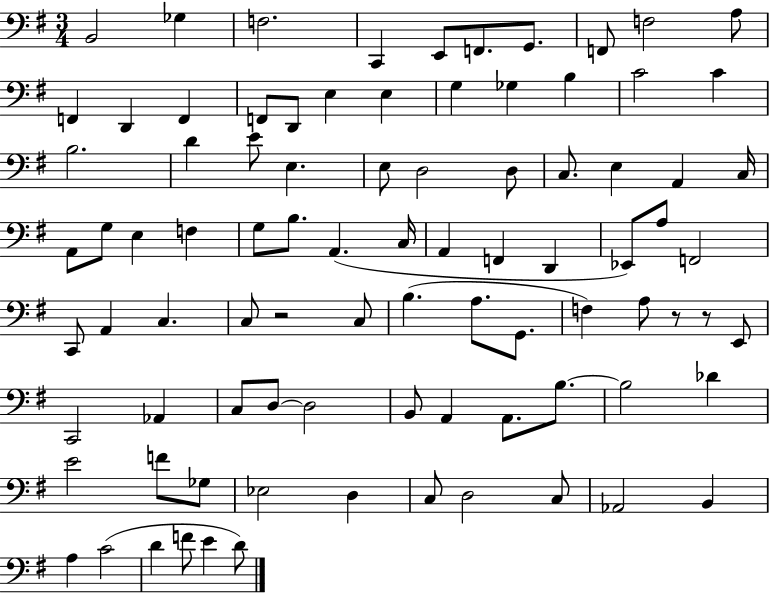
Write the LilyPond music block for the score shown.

{
  \clef bass
  \numericTimeSignature
  \time 3/4
  \key g \major
  b,2 ges4 | f2. | c,4 e,8 f,8. g,8. | f,8 f2 a8 | \break f,4 d,4 f,4 | f,8 d,8 e4 e4 | g4 ges4 b4 | c'2 c'4 | \break b2. | d'4 e'8 e4. | e8 d2 d8 | c8. e4 a,4 c16 | \break a,8 g8 e4 f4 | g8 b8. a,4.( c16 | a,4 f,4 d,4 | ees,8) a8 f,2 | \break c,8 a,4 c4. | c8 r2 c8 | b4.( a8. g,8. | f4) a8 r8 r8 e,8 | \break c,2 aes,4 | c8 d8~ d2 | b,8 a,4 a,8. b8.~ | b2 des'4 | \break e'2 f'8 ges8 | ees2 d4 | c8 d2 c8 | aes,2 b,4 | \break a4 c'2( | d'4 f'8 e'4 d'8) | \bar "|."
}